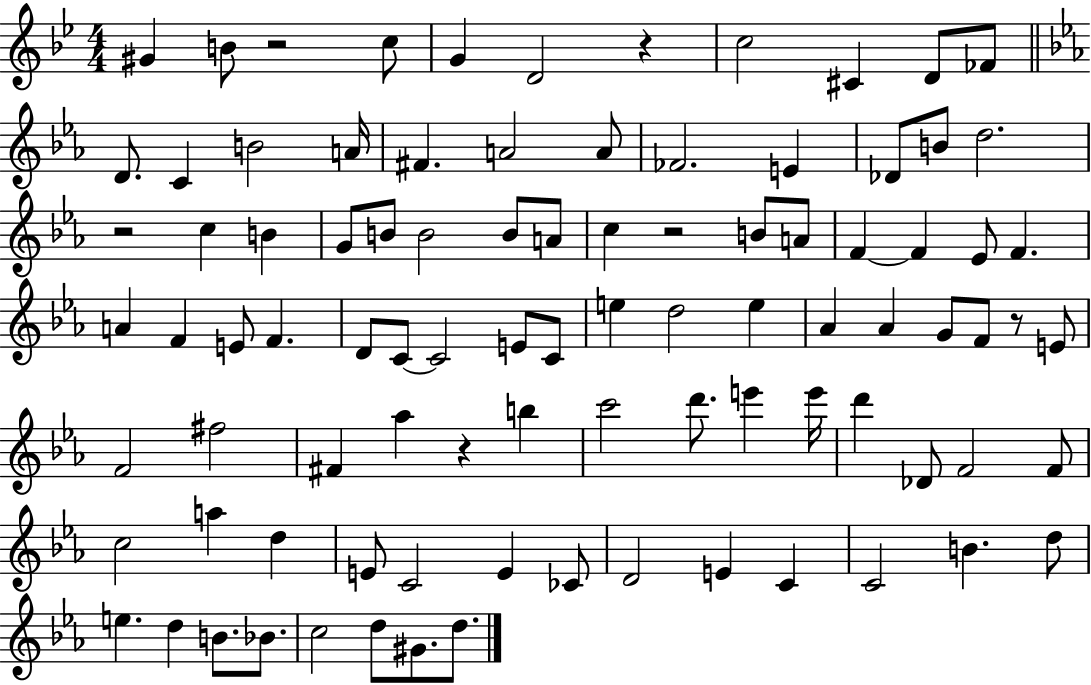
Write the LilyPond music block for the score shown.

{
  \clef treble
  \numericTimeSignature
  \time 4/4
  \key bes \major
  gis'4 b'8 r2 c''8 | g'4 d'2 r4 | c''2 cis'4 d'8 fes'8 | \bar "||" \break \key ees \major d'8. c'4 b'2 a'16 | fis'4. a'2 a'8 | fes'2. e'4 | des'8 b'8 d''2. | \break r2 c''4 b'4 | g'8 b'8 b'2 b'8 a'8 | c''4 r2 b'8 a'8 | f'4~ f'4 ees'8 f'4. | \break a'4 f'4 e'8 f'4. | d'8 c'8~ c'2 e'8 c'8 | e''4 d''2 e''4 | aes'4 aes'4 g'8 f'8 r8 e'8 | \break f'2 fis''2 | fis'4 aes''4 r4 b''4 | c'''2 d'''8. e'''4 e'''16 | d'''4 des'8 f'2 f'8 | \break c''2 a''4 d''4 | e'8 c'2 e'4 ces'8 | d'2 e'4 c'4 | c'2 b'4. d''8 | \break e''4. d''4 b'8. bes'8. | c''2 d''8 gis'8. d''8. | \bar "|."
}